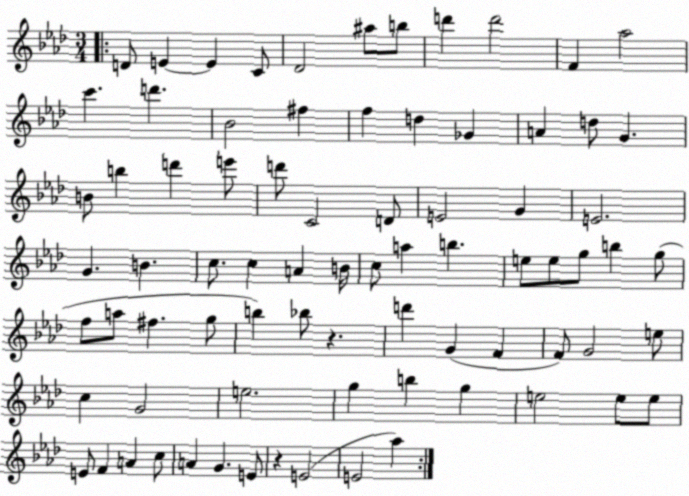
X:1
T:
M:3/4
L:1/8
K:Ab
|: =D =E2- =E2 C | D4 ^a =b | =d'2 =d'4 | F2 a4 |
c'3 =d'3 | B4 ^f2 | f2 =d2 _G2 | =A2 =d G3 |
=B =b2 =d'2 =e' | =d' C4 =D | =E4 G2 | =E6 |
G3 =B3 | c3/2 c2 =A2 =B/2 | c =a2 =b3 | =e =e g =b2 (g |
f =a ^f3 g | =b2) _b z3 | =d'2 (G2 F2 | F) G4 =e |
c2 G4 | =e6 | g2 =b2 g2 | =e4 =e =e |
=E F2 =A2 c | =A2 G3 =E | z2 (=E4 | =E4 a2) :|